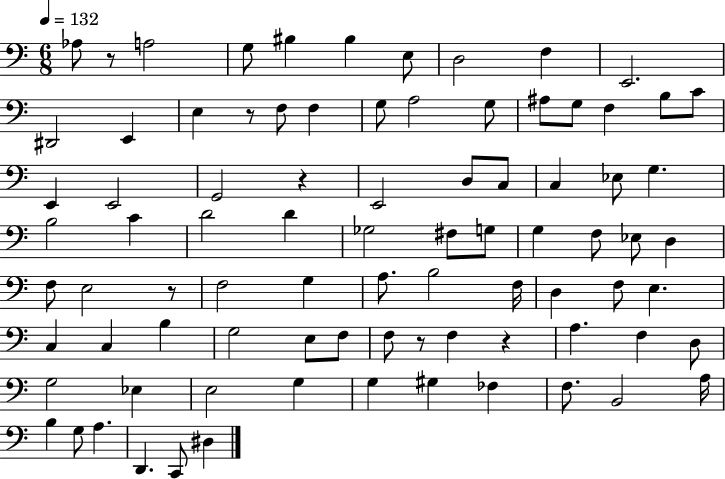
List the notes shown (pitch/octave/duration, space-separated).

Ab3/e R/e A3/h G3/e B#3/q B#3/q E3/e D3/h F3/q E2/h. D#2/h E2/q E3/q R/e F3/e F3/q G3/e A3/h G3/e A#3/e G3/e F3/q B3/e C4/e E2/q E2/h G2/h R/q E2/h D3/e C3/e C3/q Eb3/e G3/q. B3/h C4/q D4/h D4/q Gb3/h F#3/e G3/e G3/q F3/e Eb3/e D3/q F3/e E3/h R/e F3/h G3/q A3/e. B3/h F3/s D3/q F3/e E3/q. C3/q C3/q B3/q G3/h E3/e F3/e F3/e R/e F3/q R/q A3/q. F3/q D3/e G3/h Eb3/q E3/h G3/q G3/q G#3/q Fb3/q F3/e. B2/h A3/s B3/q G3/e A3/q. D2/q. C2/e D#3/q